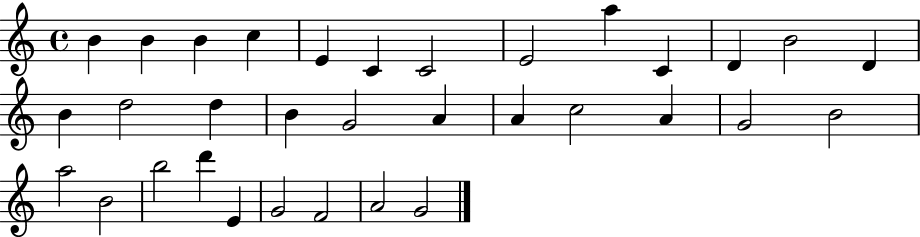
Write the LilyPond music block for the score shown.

{
  \clef treble
  \time 4/4
  \defaultTimeSignature
  \key c \major
  b'4 b'4 b'4 c''4 | e'4 c'4 c'2 | e'2 a''4 c'4 | d'4 b'2 d'4 | \break b'4 d''2 d''4 | b'4 g'2 a'4 | a'4 c''2 a'4 | g'2 b'2 | \break a''2 b'2 | b''2 d'''4 e'4 | g'2 f'2 | a'2 g'2 | \break \bar "|."
}